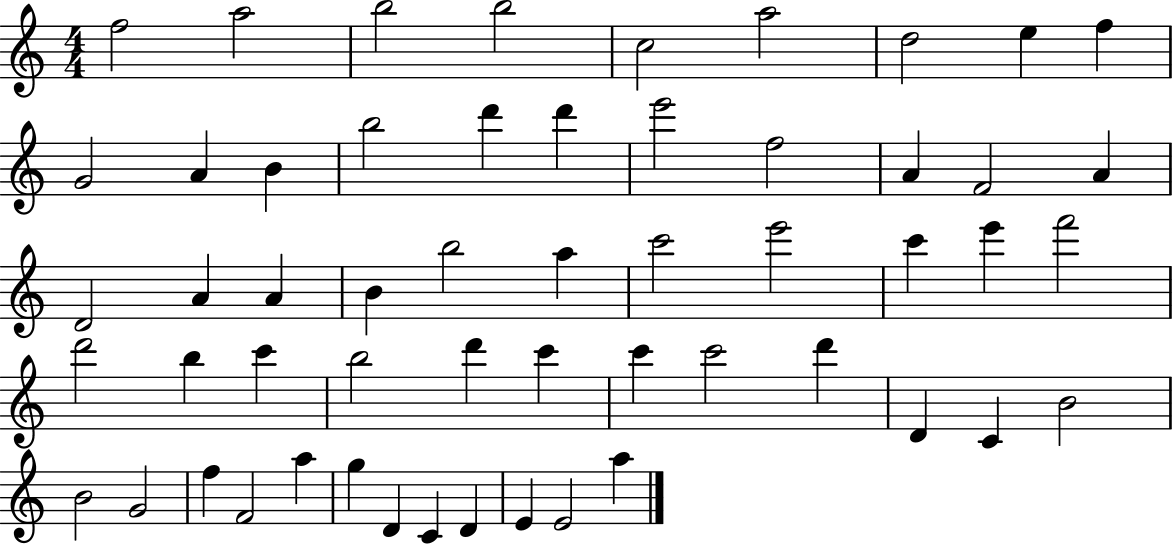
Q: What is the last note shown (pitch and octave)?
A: A5